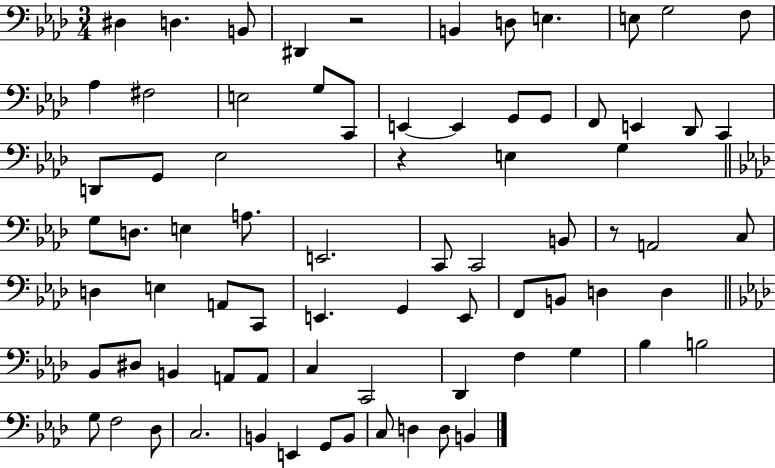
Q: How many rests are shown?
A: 3